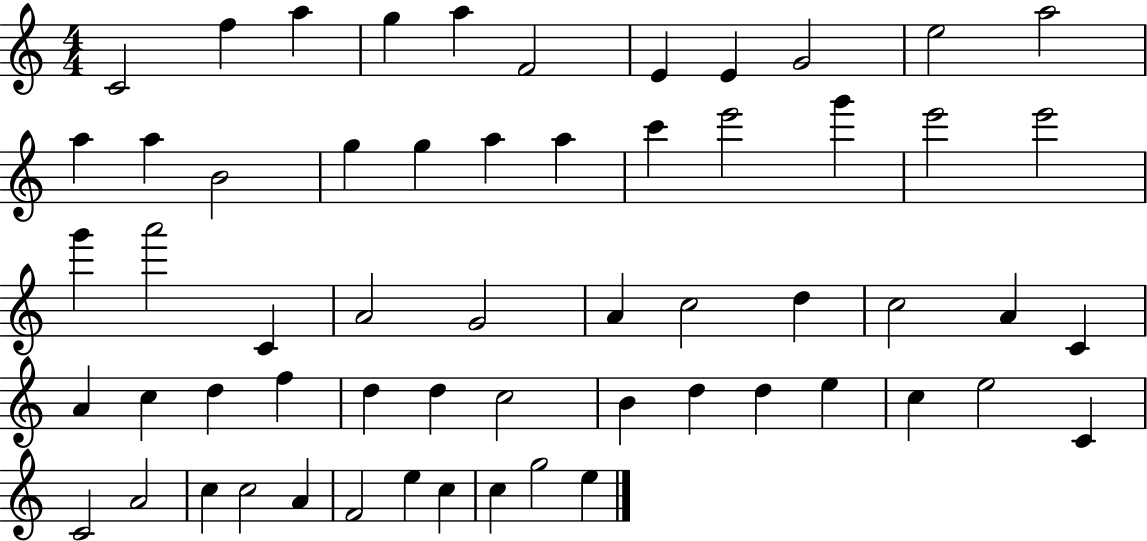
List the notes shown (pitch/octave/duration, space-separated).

C4/h F5/q A5/q G5/q A5/q F4/h E4/q E4/q G4/h E5/h A5/h A5/q A5/q B4/h G5/q G5/q A5/q A5/q C6/q E6/h G6/q E6/h E6/h G6/q A6/h C4/q A4/h G4/h A4/q C5/h D5/q C5/h A4/q C4/q A4/q C5/q D5/q F5/q D5/q D5/q C5/h B4/q D5/q D5/q E5/q C5/q E5/h C4/q C4/h A4/h C5/q C5/h A4/q F4/h E5/q C5/q C5/q G5/h E5/q